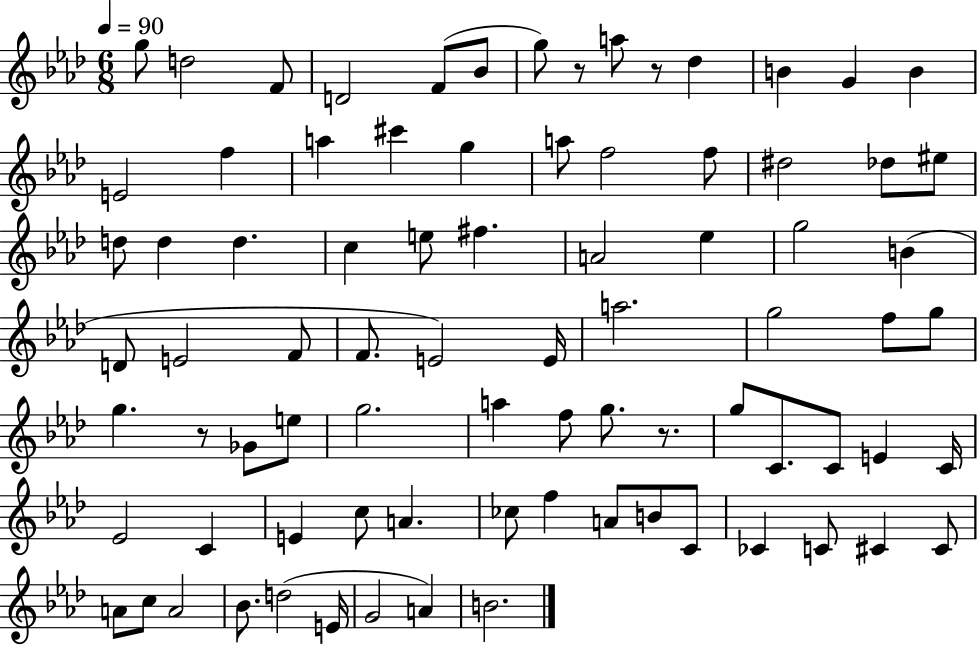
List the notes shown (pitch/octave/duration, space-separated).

G5/e D5/h F4/e D4/h F4/e Bb4/e G5/e R/e A5/e R/e Db5/q B4/q G4/q B4/q E4/h F5/q A5/q C#6/q G5/q A5/e F5/h F5/e D#5/h Db5/e E#5/e D5/e D5/q D5/q. C5/q E5/e F#5/q. A4/h Eb5/q G5/h B4/q D4/e E4/h F4/e F4/e. E4/h E4/s A5/h. G5/h F5/e G5/e G5/q. R/e Gb4/e E5/e G5/h. A5/q F5/e G5/e. R/e. G5/e C4/e. C4/e E4/q C4/s Eb4/h C4/q E4/q C5/e A4/q. Cb5/e F5/q A4/e B4/e C4/e Cb4/q C4/e C#4/q C#4/e A4/e C5/e A4/h Bb4/e. D5/h E4/s G4/h A4/q B4/h.